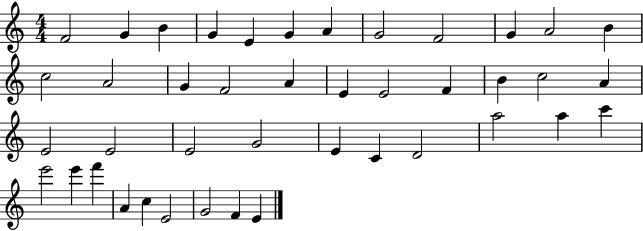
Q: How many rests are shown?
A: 0